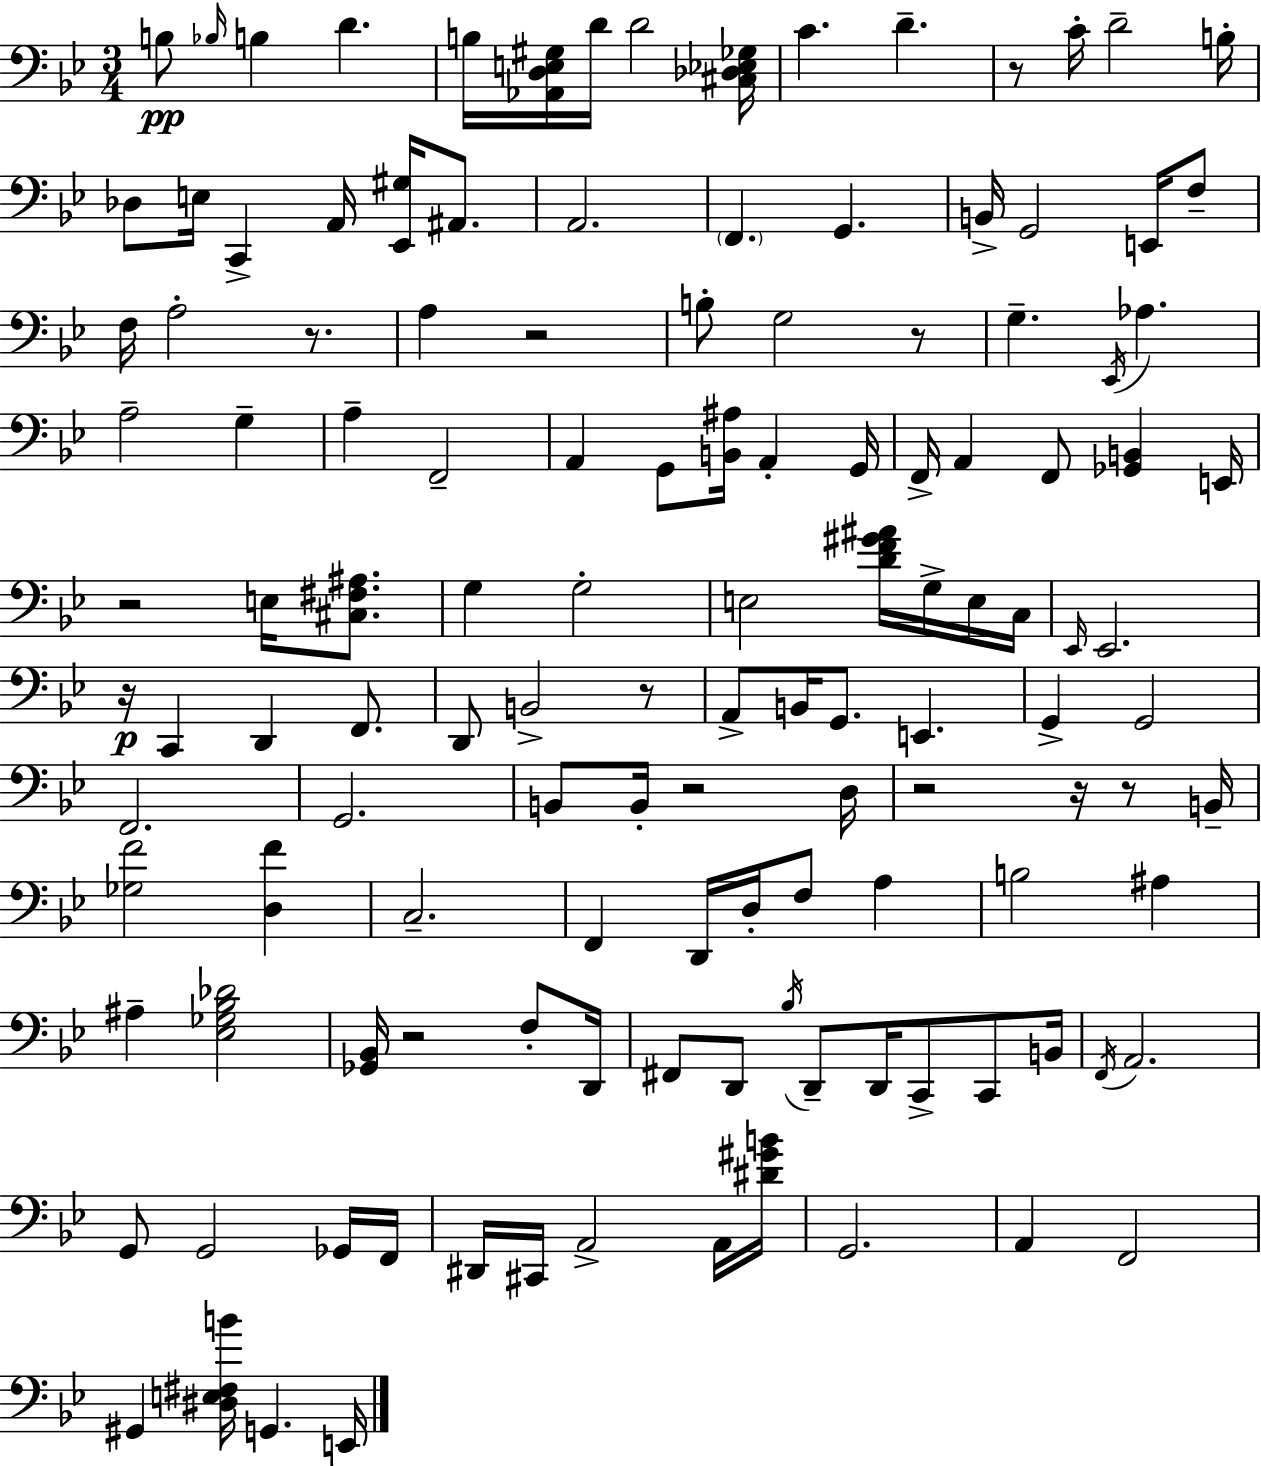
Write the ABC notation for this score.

X:1
T:
M:3/4
L:1/8
K:Bb clef=bass
!pp!=B, {_B,/2} =B,2 D3 | =B,/2 [_A,,D,=E,^G,]/2 D/2 D4 [^C,_D,_E,_G,]/2 | C3 !tenuto!D3 | z .C/2 !tenuto!D4 .=B,/2 |
_D, =E,/2 !accent!C,,2 A,,/2 [_E,,^G,]/2 ^A,,3/2 | A,,6 | F,,3 G,,3 | !accent!=B,,/2 G,,4 =E,,/2 !tenuto!F, |
F,/2 .A,4 z3/2 | A,2 z4 | .=B, G,4 z | !tenuto!G,3 {/E,,/2} _A,3 |
!tenuto!A,4 !tenuto!G,2 | !tenuto!A,2 !tenuto!F,,4 | A,,2 G,, [=B,,^A,]/2 .=A,,2 G,,/2 | !accent!F,,/2 A,,2 F,, [_G,,=B,,]2 =E,,/2 |
z4 =E,/2 [^C,^F,^A,]3/2 | G,2 .G,4 | =E,4 [DF^G^A]/2 !accent!=G,/2 =E,/2 C,/2 | {E,,/2} E,,6 |
!p!z/2 C,,2 D,,2 F,,3/2 | D,, !accent!=B,,4 z | !accent!A,, =B,,/2 G,,3/2 =E,,3 | !accent!G,,2 G,,4 |
F,,6 | G,,6 | =B,, .=B,,/2 z4 D,/2 | z4 z/2 z !tenuto!=B,,/2 |
[_G,F]4 [D,F]2 | !tenuto!C,6 | F,,2 D,,/2 .D,/2 F, A,2 | =B,4 ^A,2 |
!tenuto!^A,2 [E,_G,B,_D]4 | [_G,,B,,]/2 z4 .F, D,,/2 | ^F,, D,, {/B,/2} !tenuto!D,, D,,/2 !accent!C,, C,, =B,,/2 | {/F,,/2} A,,6 |
G,, G,,4 _G,,/2 F,,/2 | ^D,,/2 ^C,,/2 !accent!A,,4 A,,/2 [^D^G=B]/2 | G,,6 | A,,2 F,,4 |
^G,,2 [^D,=E,^F,=B]/2 =G,,3 =E,,/2 |]